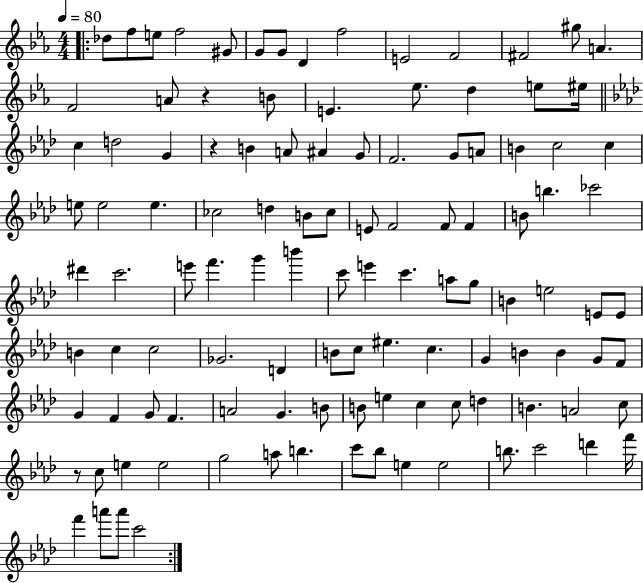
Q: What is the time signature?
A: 4/4